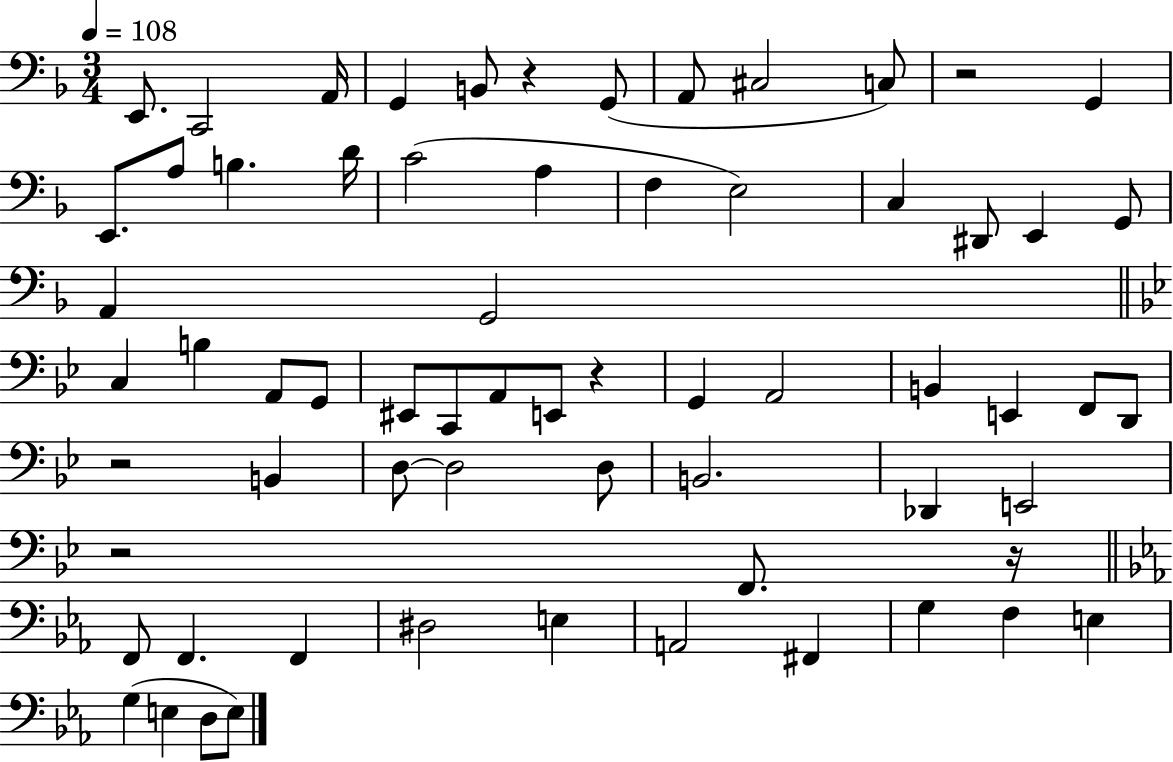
{
  \clef bass
  \numericTimeSignature
  \time 3/4
  \key f \major
  \tempo 4 = 108
  e,8. c,2 a,16 | g,4 b,8 r4 g,8( | a,8 cis2 c8) | r2 g,4 | \break e,8. a8 b4. d'16 | c'2( a4 | f4 e2) | c4 dis,8 e,4 g,8 | \break a,4 g,2 | \bar "||" \break \key bes \major c4 b4 a,8 g,8 | eis,8 c,8 a,8 e,8 r4 | g,4 a,2 | b,4 e,4 f,8 d,8 | \break r2 b,4 | d8~ d2 d8 | b,2. | des,4 e,2 | \break r2 f,8. r16 | \bar "||" \break \key c \minor f,8 f,4. f,4 | dis2 e4 | a,2 fis,4 | g4 f4 e4 | \break g4( e4 d8 e8) | \bar "|."
}